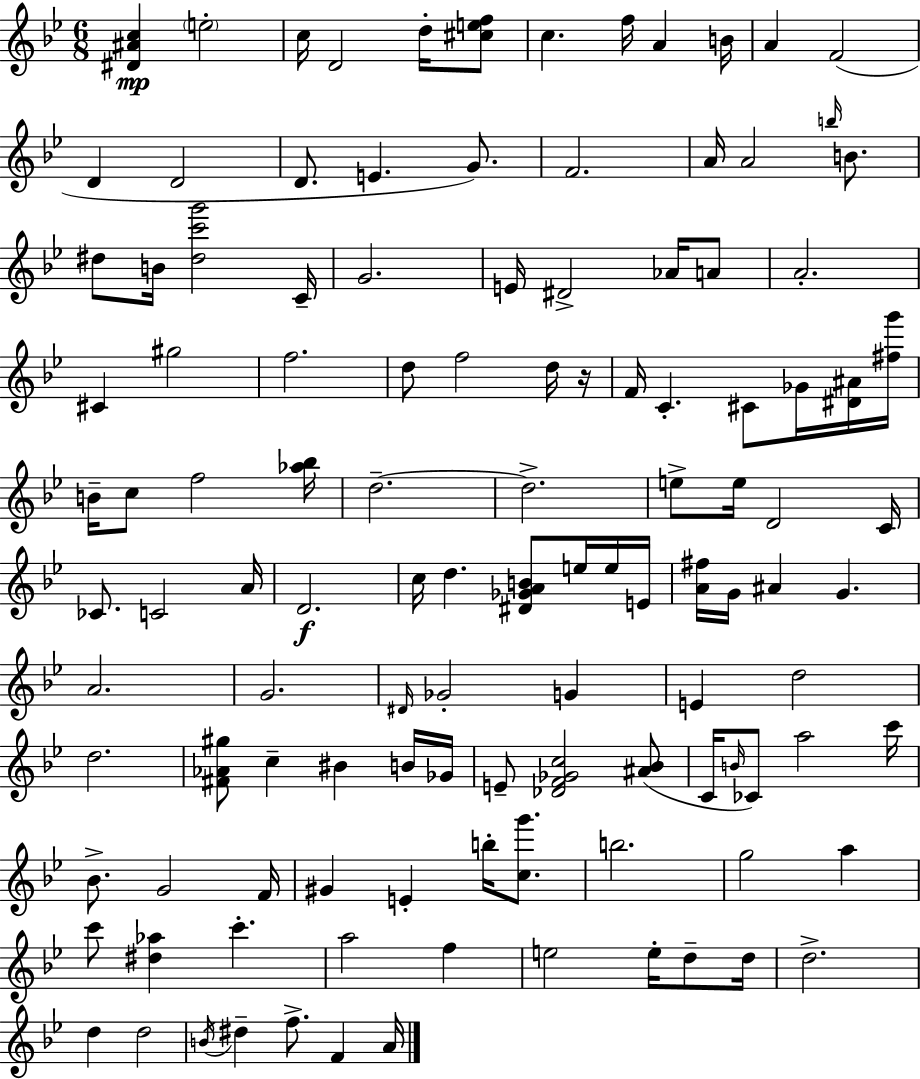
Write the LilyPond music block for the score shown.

{
  \clef treble
  \numericTimeSignature
  \time 6/8
  \key g \minor
  <dis' ais' c''>4\mp \parenthesize e''2-. | c''16 d'2 d''16-. <cis'' e'' f''>8 | c''4. f''16 a'4 b'16 | a'4 f'2( | \break d'4 d'2 | d'8. e'4. g'8.) | f'2. | a'16 a'2 \grace { b''16 } b'8. | \break dis''8 b'16 <dis'' c''' g'''>2 c'16-- | g'2. | e'16 dis'2-> aes'16 a'8 | a'2.-. | \break cis'4 gis''2 | f''2. | d''8 f''2 d''16 r16 | f'16 c'4.-. cis'8 ges'16 <dis' ais'>16 <fis'' g'''>16 | \break b'16-- c''8 f''2 <aes'' bes''>16 | d''2.--~ | d''2.-> | e''8-> e''16 d'2 c'16 | \break ces'8. c'2 a'16 | d'2.\f | c''16 d''4. <dis' ges' a' b'>8 e''16 e''16 e'16 | <a' fis''>16 g'16 ais'4 g'4. | \break a'2. | g'2. | \grace { dis'16 } ges'2-. g'4 | e'4 d''2 | \break d''2. | <fis' aes' gis''>8 c''4-- bis'4 b'16 ges'16 | e'8-- <des' f' ges' c''>2 <ais' bes'>8( | c'16 \grace { b'16 } ces'8) a''2 c'''16 | \break bes'8.-> g'2 f'16 | gis'4 e'4-. b''16-. <c'' g'''>8. | b''2. | g''2 a''4 | \break c'''8 <dis'' aes''>4 c'''4.-. | a''2 f''4 | e''2 e''16-. d''8-- d''16 | d''2.-> | \break d''4 d''2 | \acciaccatura { b'16 } dis''4-- f''8.-> f'4 a'16 | \bar "|."
}